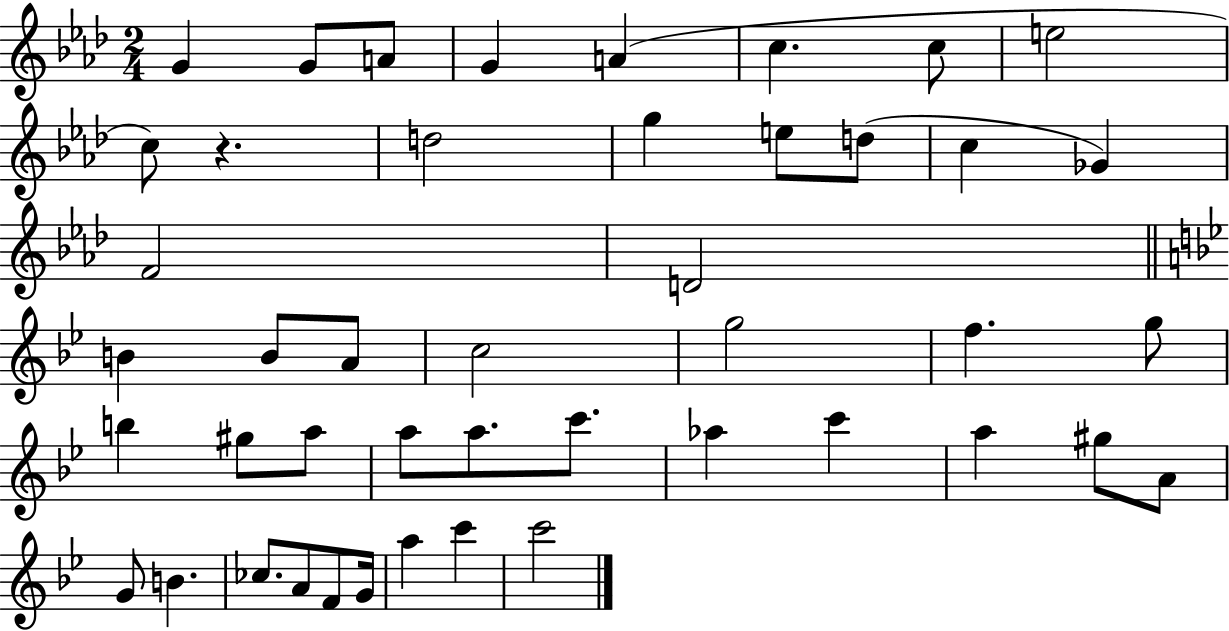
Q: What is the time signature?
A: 2/4